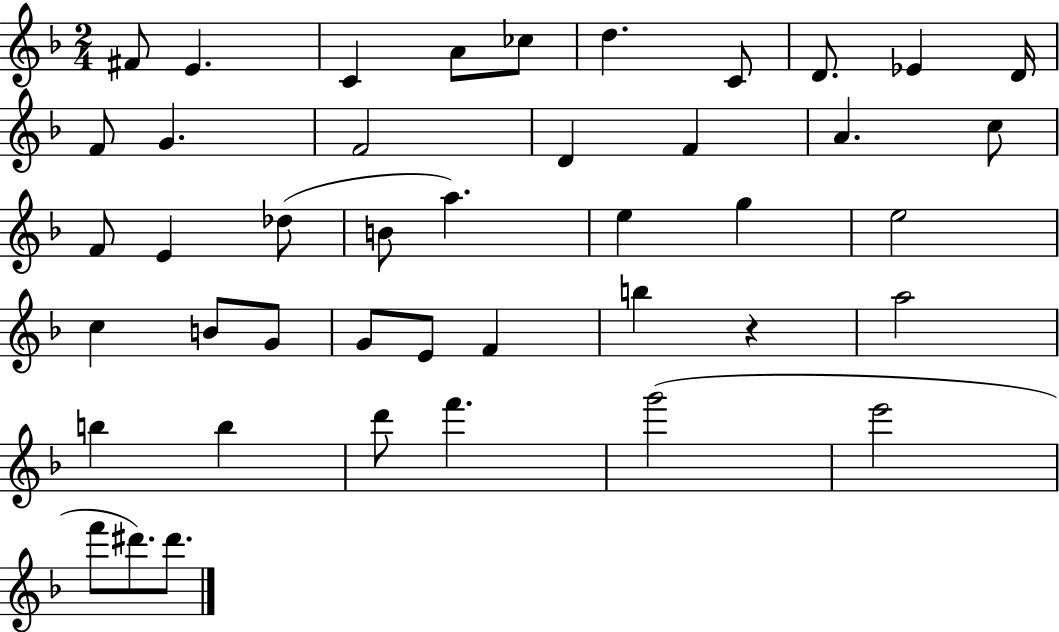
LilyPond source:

{
  \clef treble
  \numericTimeSignature
  \time 2/4
  \key f \major
  fis'8 e'4. | c'4 a'8 ces''8 | d''4. c'8 | d'8. ees'4 d'16 | \break f'8 g'4. | f'2 | d'4 f'4 | a'4. c''8 | \break f'8 e'4 des''8( | b'8 a''4.) | e''4 g''4 | e''2 | \break c''4 b'8 g'8 | g'8 e'8 f'4 | b''4 r4 | a''2 | \break b''4 b''4 | d'''8 f'''4. | g'''2( | e'''2 | \break f'''8 dis'''8.) dis'''8. | \bar "|."
}